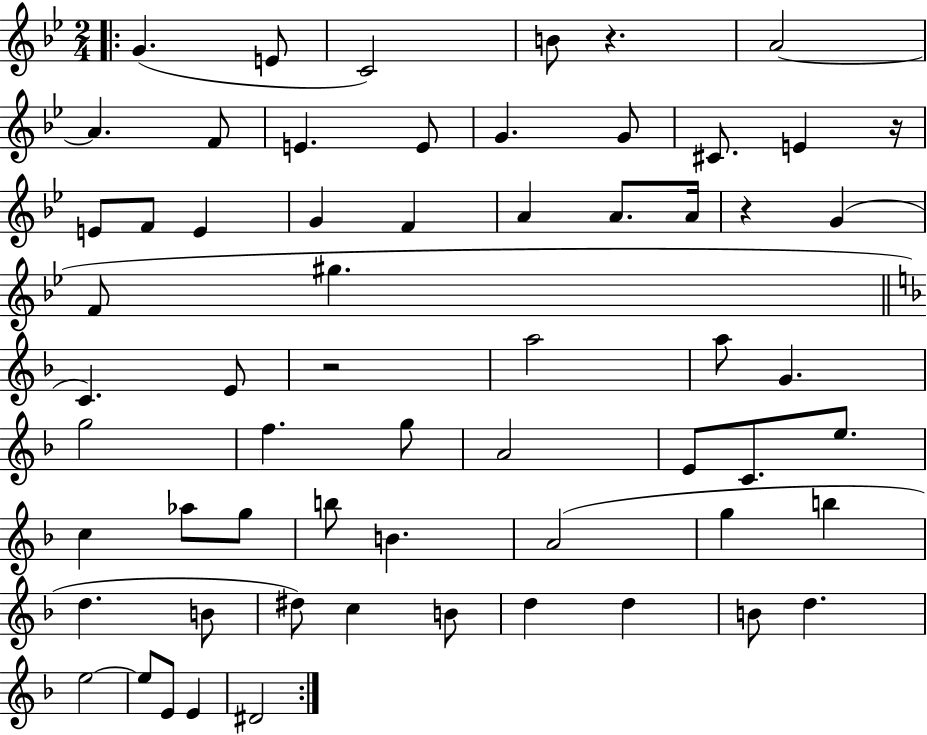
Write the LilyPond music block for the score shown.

{
  \clef treble
  \numericTimeSignature
  \time 2/4
  \key bes \major
  \repeat volta 2 { \bar ".|:" g'4.( e'8 | c'2) | b'8 r4. | a'2~ | \break a'4. f'8 | e'4. e'8 | g'4. g'8 | cis'8. e'4 r16 | \break e'8 f'8 e'4 | g'4 f'4 | a'4 a'8. a'16 | r4 g'4( | \break f'8 gis''4. | \bar "||" \break \key f \major c'4.) e'8 | r2 | a''2 | a''8 g'4. | \break g''2 | f''4. g''8 | a'2 | e'8 c'8. e''8. | \break c''4 aes''8 g''8 | b''8 b'4. | a'2( | g''4 b''4 | \break d''4. b'8 | dis''8) c''4 b'8 | d''4 d''4 | b'8 d''4. | \break e''2~ | e''8 e'8 e'4 | dis'2 | }
}